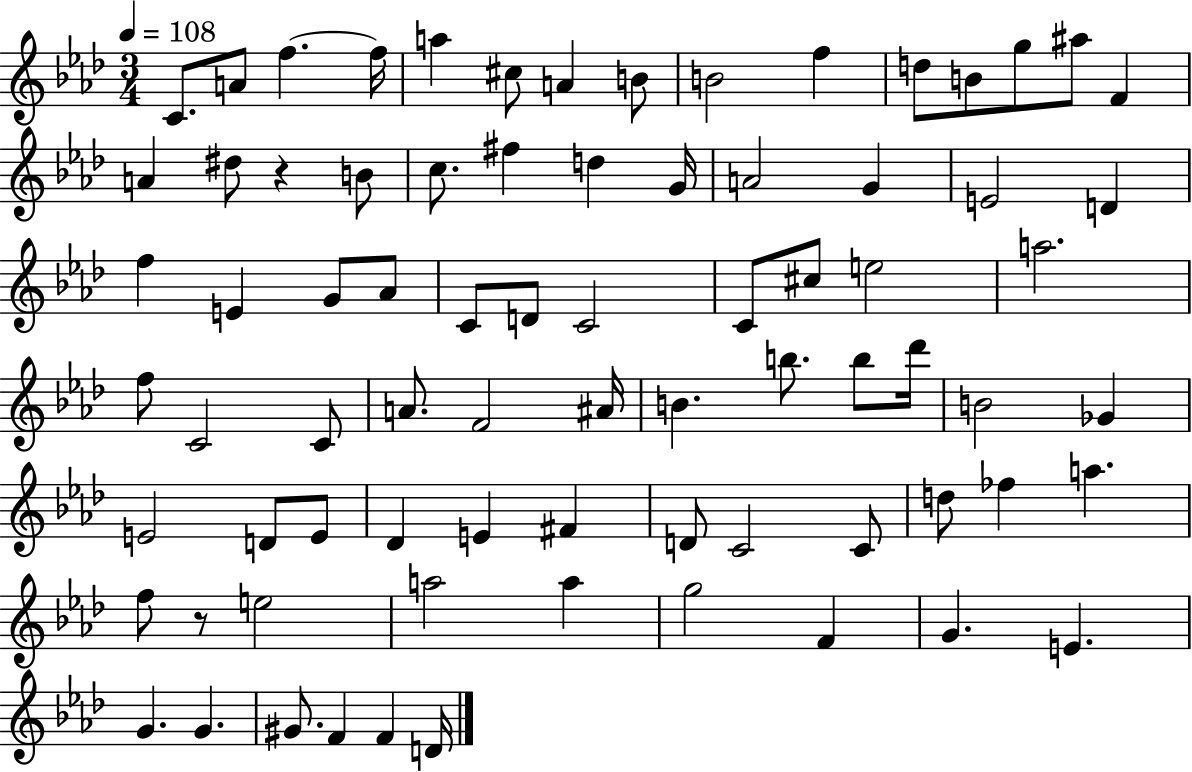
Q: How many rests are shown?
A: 2